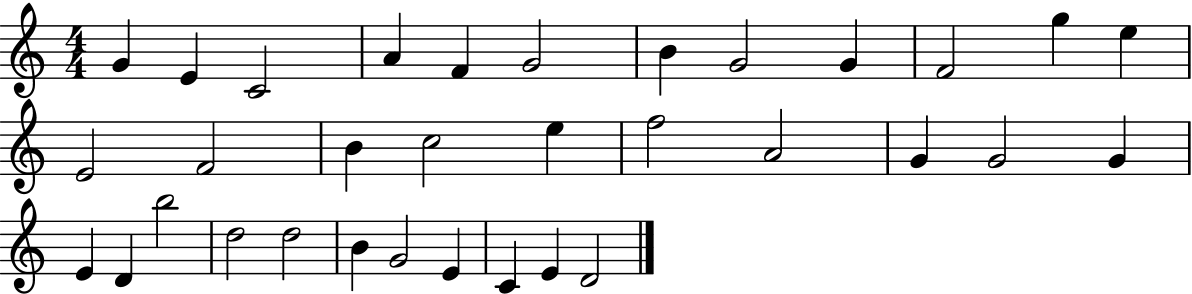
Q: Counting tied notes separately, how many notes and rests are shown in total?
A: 33